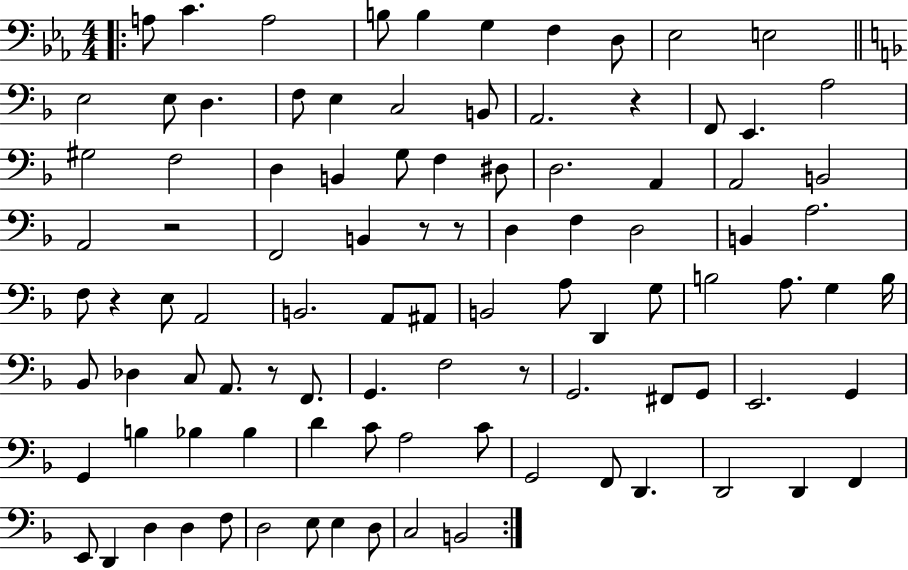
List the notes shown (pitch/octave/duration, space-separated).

A3/e C4/q. A3/h B3/e B3/q G3/q F3/q D3/e Eb3/h E3/h E3/h E3/e D3/q. F3/e E3/q C3/h B2/e A2/h. R/q F2/e E2/q. A3/h G#3/h F3/h D3/q B2/q G3/e F3/q D#3/e D3/h. A2/q A2/h B2/h A2/h R/h F2/h B2/q R/e R/e D3/q F3/q D3/h B2/q A3/h. F3/e R/q E3/e A2/h B2/h. A2/e A#2/e B2/h A3/e D2/q G3/e B3/h A3/e. G3/q B3/s Bb2/e Db3/q C3/e A2/e. R/e F2/e. G2/q. F3/h R/e G2/h. F#2/e G2/e E2/h. G2/q G2/q B3/q Bb3/q Bb3/q D4/q C4/e A3/h C4/e G2/h F2/e D2/q. D2/h D2/q F2/q E2/e D2/q D3/q D3/q F3/e D3/h E3/e E3/q D3/e C3/h B2/h